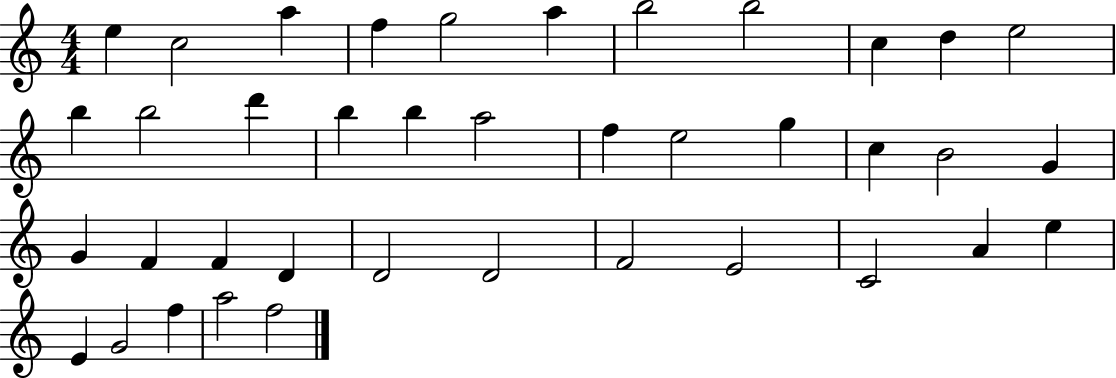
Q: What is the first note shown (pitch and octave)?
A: E5